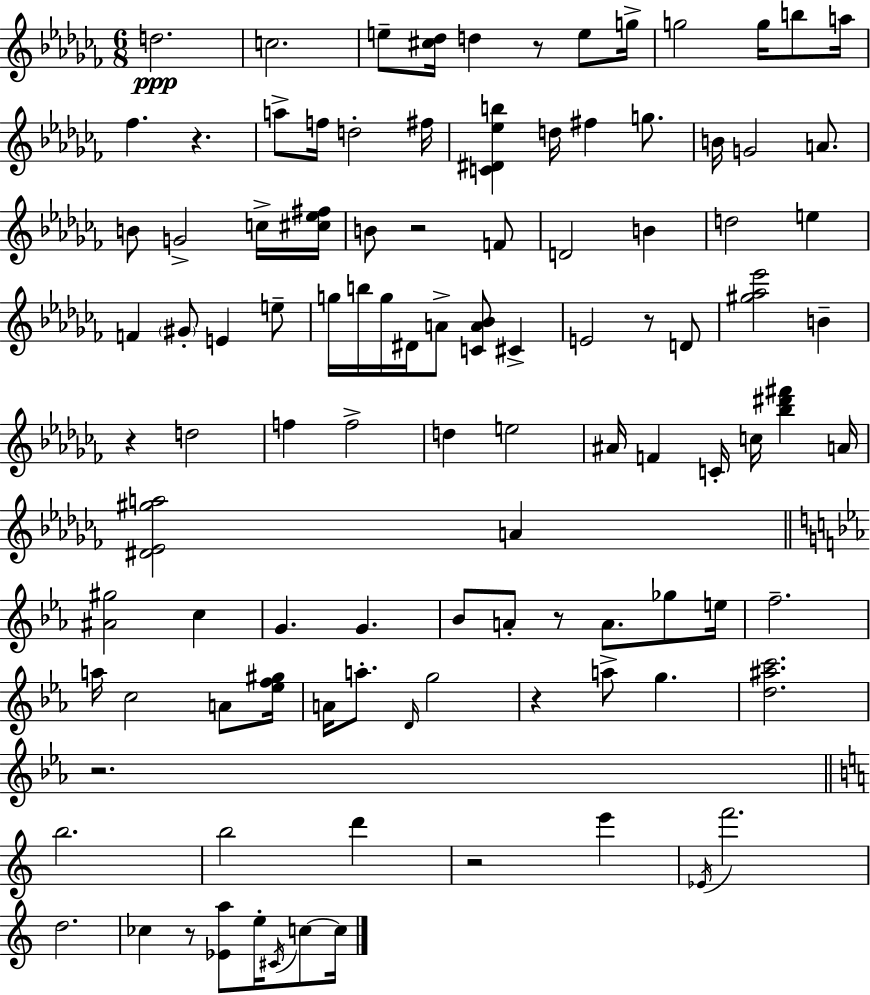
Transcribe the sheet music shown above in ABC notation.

X:1
T:
M:6/8
L:1/8
K:Abm
!ppp!=d6 | =c6 | !tenuto!=e [^cd]/2 =d2 z =e !accent!=g/2 | =g4 =g/2 =b =a/2 |
f3 z3 | !accent!=a =f/2 .=d4 ^f/2 | [=C^De=b]2 =d/2 ^f2 =g3/2 | =B/2 =G4 =A3/2 |
=B !accent!=G4 !accent!=c/2 [^ce^f]/2 | =B z4 =F | =D4 =B2 | =d4 =e2 |
=F2 .^G =E2 !tenuto!=e | =g/2 =b/2 =g/2 ^D/2 !accent!=A [=C=A_B] !accent!^C2 | =E4 z =D | [^gae']4 !tenuto!=B2 |
z2 =d4 | =f2 !accent!=f4 | =d2 =e4 | ^A/2 =F2 .=C/2 =c/2 [b^d'^f']2 =A/2 |
[^DE^g=a]4 =A2 ||
K:Eb
[^A^g]4 c2 | G3 G3 | B .=A z =A3/2 _g =e/2 | !tenuto!f6 |
=a/2 c4 =A [ef^g]/2 | =A/2 .=a3/2 {D/2} g4 | z2 !accent!=a g3 | [d^ac']6 |
z6 ||
K:Am
b6 | b4 d'2 | z4 e'2 | {/_E/2} f'6 |
d6 | _c2 z [_Ea] .=e/2 {/^C/2} =c- =c/2 |]